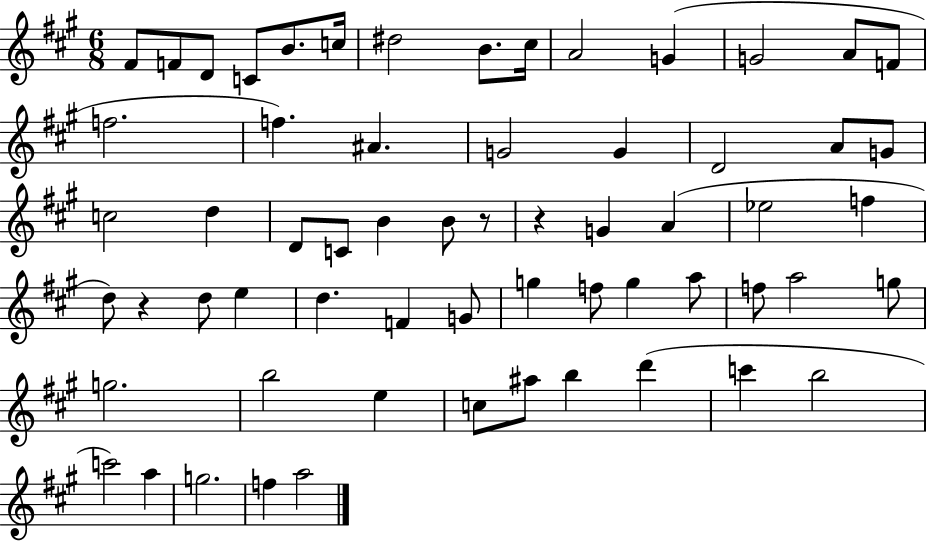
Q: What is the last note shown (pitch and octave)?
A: A5